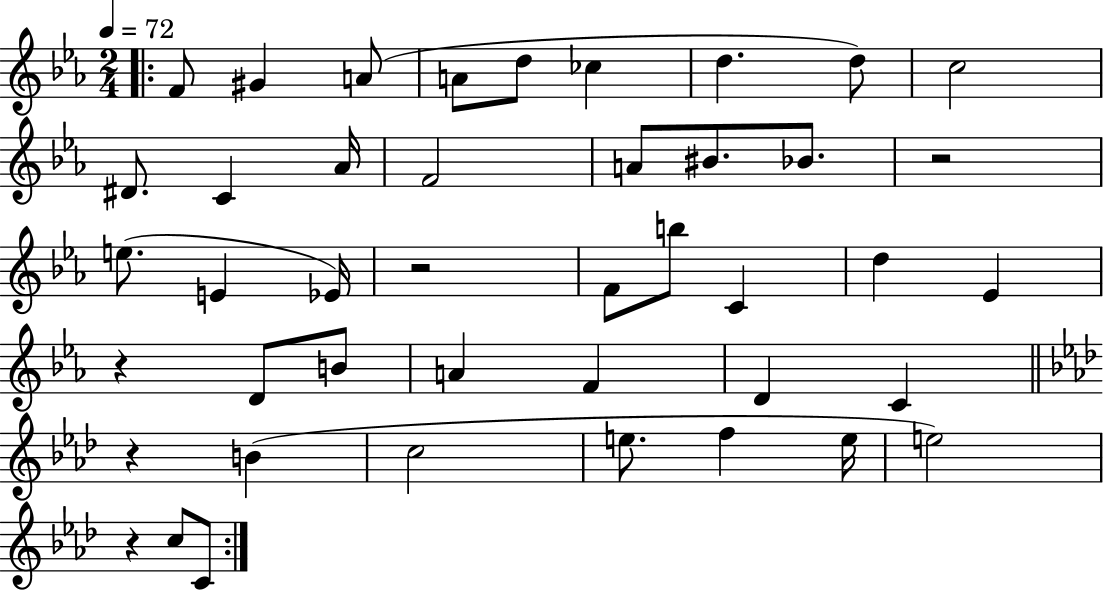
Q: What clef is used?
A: treble